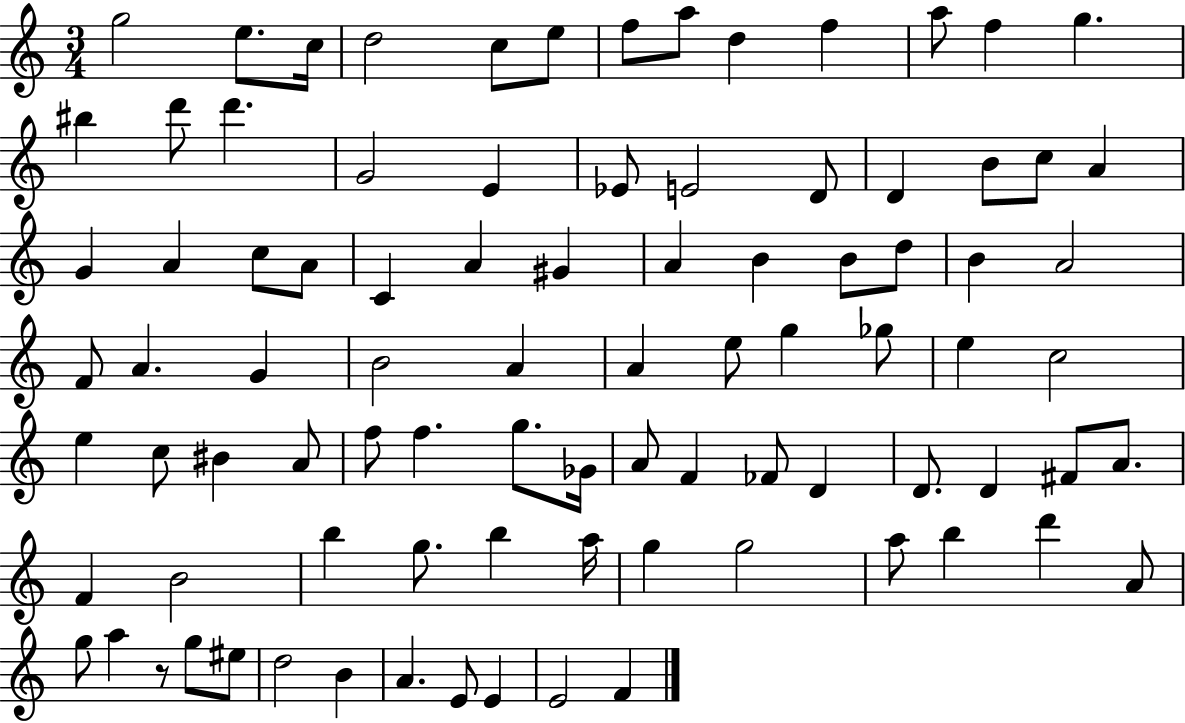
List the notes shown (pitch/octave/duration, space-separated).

G5/h E5/e. C5/s D5/h C5/e E5/e F5/e A5/e D5/q F5/q A5/e F5/q G5/q. B#5/q D6/e D6/q. G4/h E4/q Eb4/e E4/h D4/e D4/q B4/e C5/e A4/q G4/q A4/q C5/e A4/e C4/q A4/q G#4/q A4/q B4/q B4/e D5/e B4/q A4/h F4/e A4/q. G4/q B4/h A4/q A4/q E5/e G5/q Gb5/e E5/q C5/h E5/q C5/e B#4/q A4/e F5/e F5/q. G5/e. Gb4/s A4/e F4/q Fb4/e D4/q D4/e. D4/q F#4/e A4/e. F4/q B4/h B5/q G5/e. B5/q A5/s G5/q G5/h A5/e B5/q D6/q A4/e G5/e A5/q R/e G5/e E#5/e D5/h B4/q A4/q. E4/e E4/q E4/h F4/q